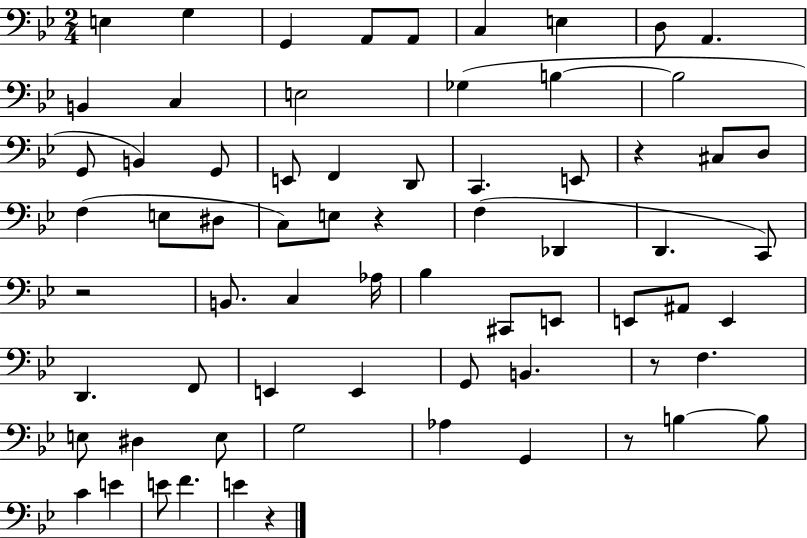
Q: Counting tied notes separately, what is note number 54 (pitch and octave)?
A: G3